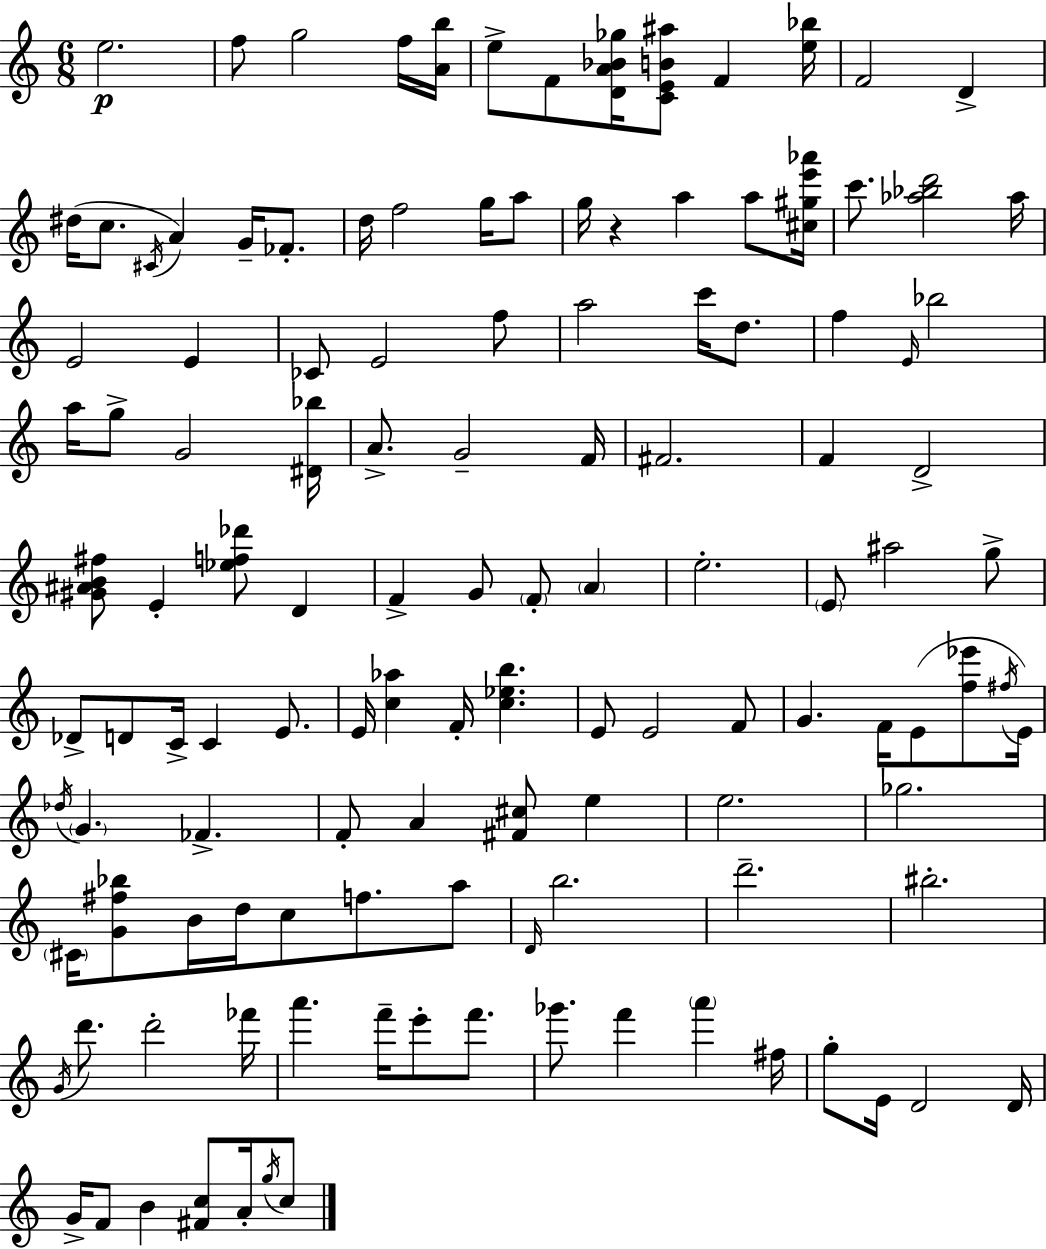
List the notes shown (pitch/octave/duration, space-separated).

E5/h. F5/e G5/h F5/s [A4,B5]/s E5/e F4/e [D4,A4,Bb4,Gb5]/s [C4,E4,B4,A#5]/e F4/q [E5,Bb5]/s F4/h D4/q D#5/s C5/e. {C#4/s} A4/q G4/s Fb4/e. D5/s F5/h G5/s A5/e G5/s R/q A5/q A5/e [C#5,G#5,E6,Ab6]/s C6/e. [Ab5,Bb5,D6]/h Ab5/s E4/h E4/q Cb4/e E4/h F5/e A5/h C6/s D5/e. F5/q {E4/s} Bb5/h A5/s G5/e G4/h [D#4,Bb5]/s A4/e. G4/h F4/s F#4/h. F4/q D4/h [G#4,A#4,B4,F#5]/e E4/q [Eb5,F5,Db6]/e D4/q F4/q G4/e F4/e A4/q E5/h. E4/e A#5/h G5/e Db4/e D4/e C4/s C4/q E4/e. E4/s [C5,Ab5]/q F4/s [C5,Eb5,B5]/q. E4/e E4/h F4/e G4/q. F4/s E4/e [F5,Eb6]/e {F#5/s} E4/s {Db5/s} G4/q. Fb4/q. F4/e A4/q [F#4,C#5]/e E5/q E5/h. Gb5/h. C#4/s [G4,F#5,Bb5]/e B4/s D5/s C5/e F5/e. A5/e {D4/s} B5/h. D6/h. B#5/h. {G4/s} D6/e. D6/h Fb6/s A6/q. F6/s E6/e F6/e. Gb6/e. F6/q A6/q F#5/s G5/e E4/s D4/h D4/s G4/s F4/e B4/q [F#4,C5]/e A4/s {G5/s} C5/e